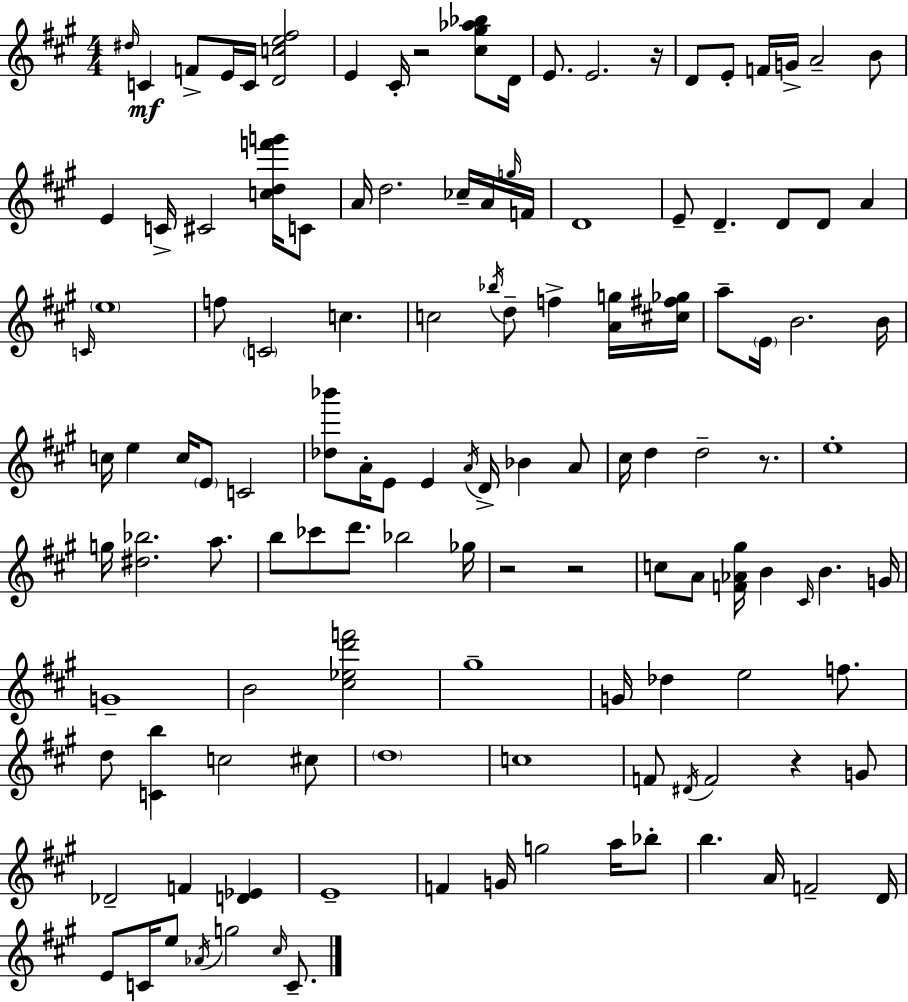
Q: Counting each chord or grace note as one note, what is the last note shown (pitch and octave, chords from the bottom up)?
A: C4